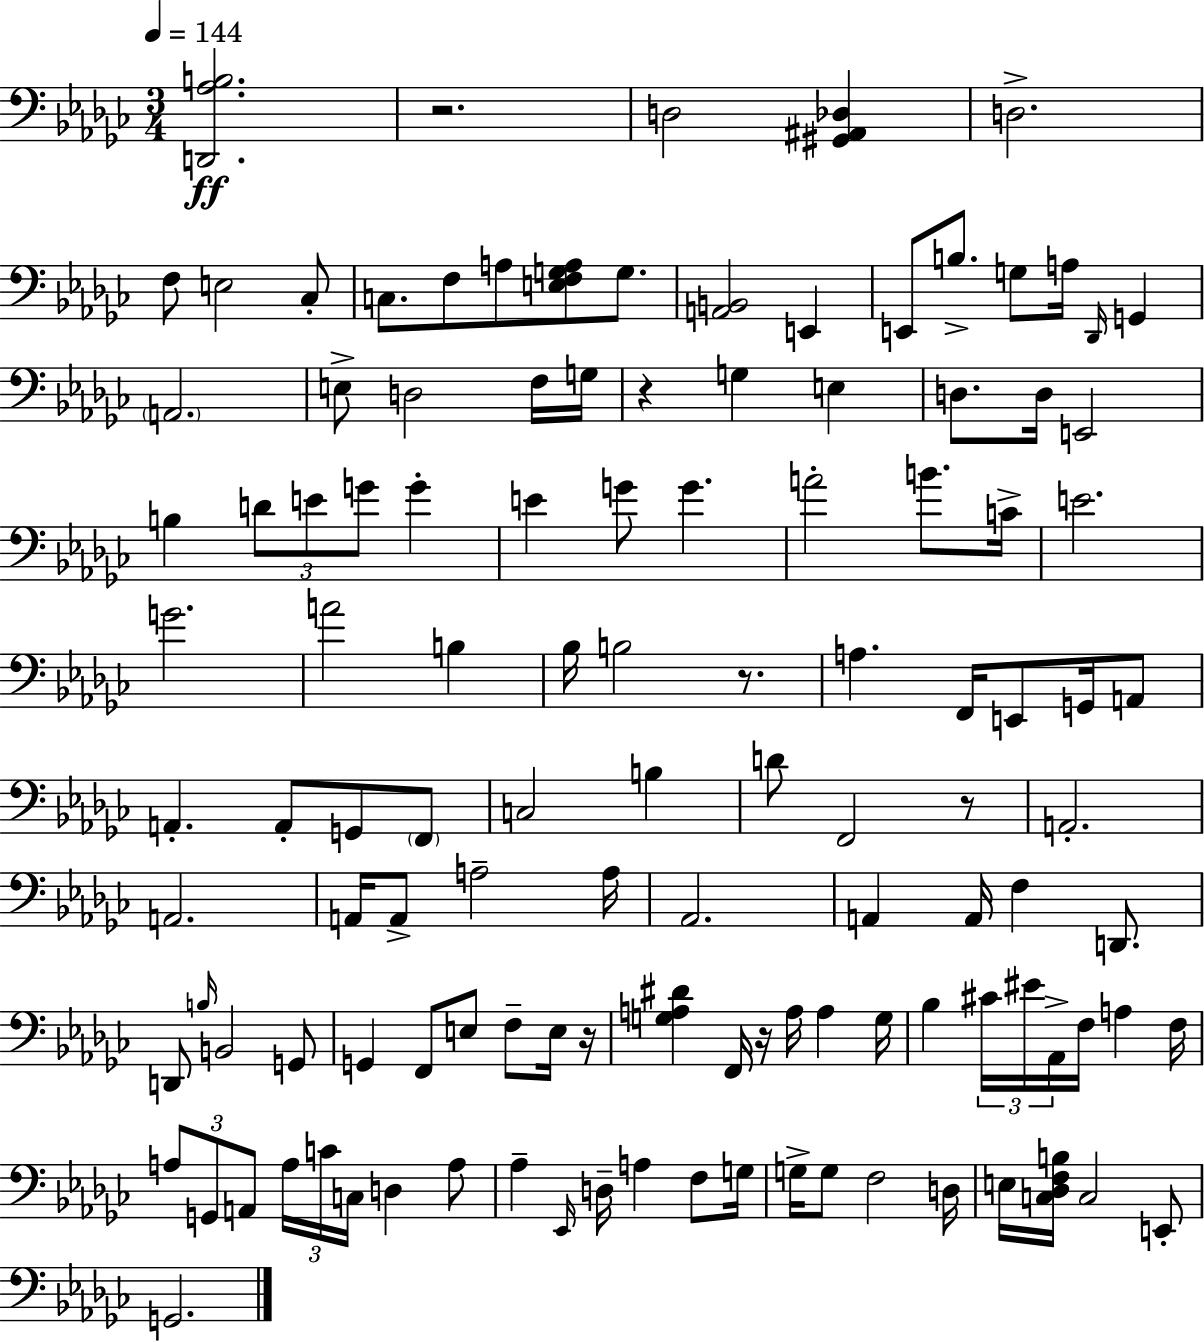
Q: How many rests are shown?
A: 6